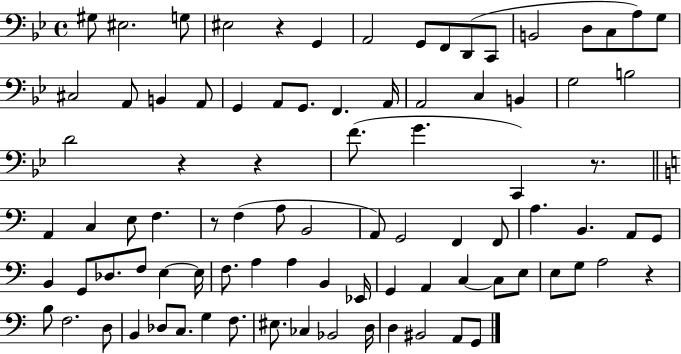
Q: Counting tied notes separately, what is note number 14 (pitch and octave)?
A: A3